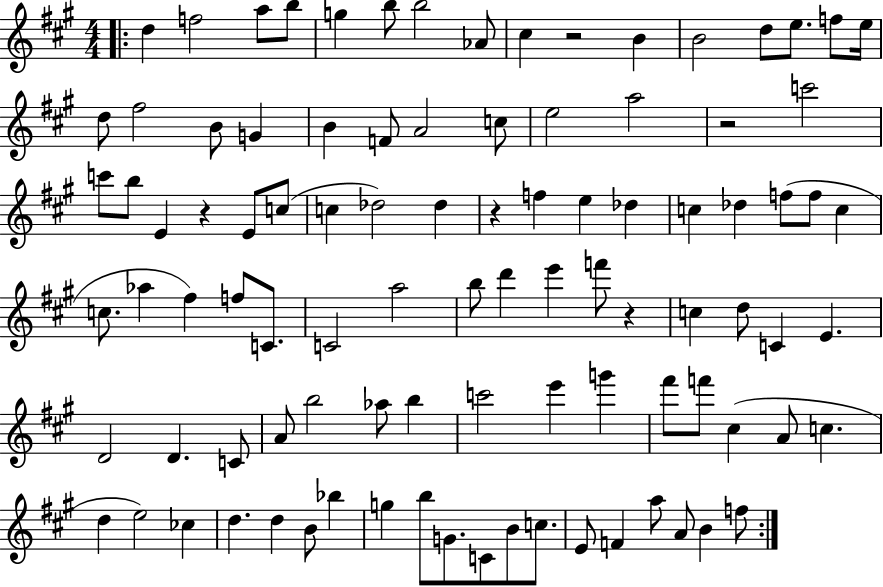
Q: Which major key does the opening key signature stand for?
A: A major